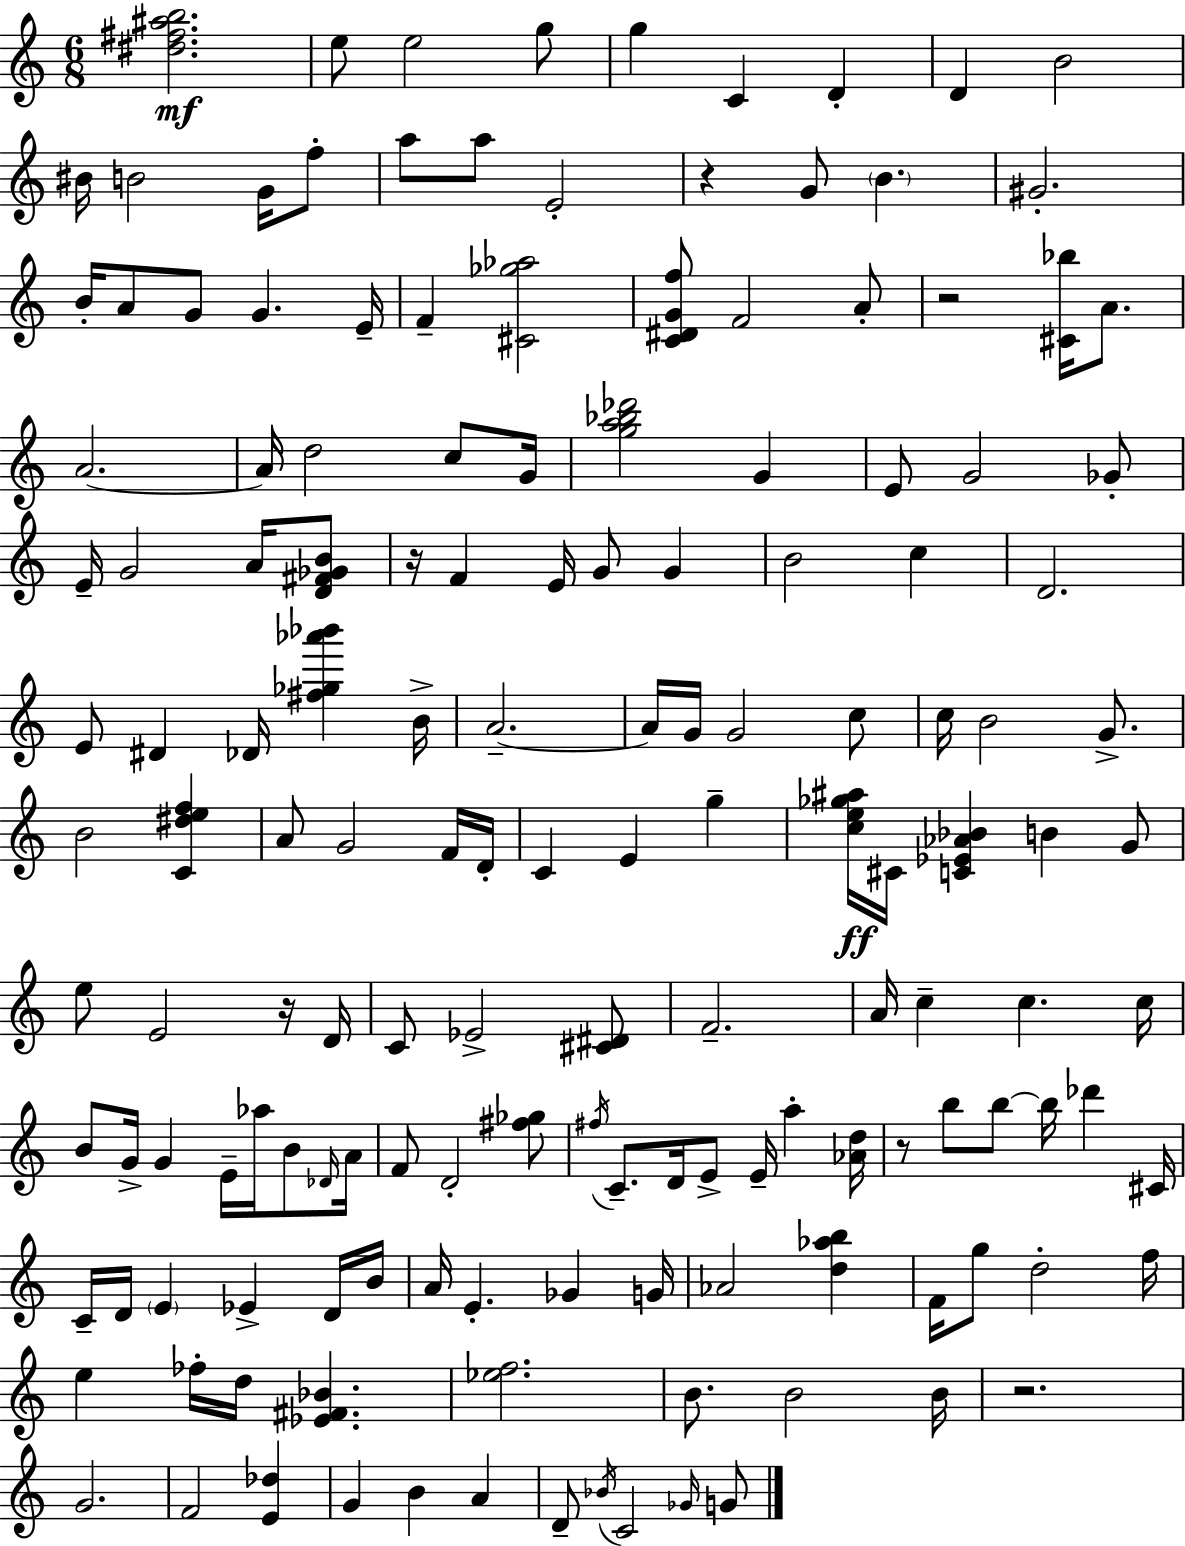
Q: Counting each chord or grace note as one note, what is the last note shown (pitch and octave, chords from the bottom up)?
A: G4